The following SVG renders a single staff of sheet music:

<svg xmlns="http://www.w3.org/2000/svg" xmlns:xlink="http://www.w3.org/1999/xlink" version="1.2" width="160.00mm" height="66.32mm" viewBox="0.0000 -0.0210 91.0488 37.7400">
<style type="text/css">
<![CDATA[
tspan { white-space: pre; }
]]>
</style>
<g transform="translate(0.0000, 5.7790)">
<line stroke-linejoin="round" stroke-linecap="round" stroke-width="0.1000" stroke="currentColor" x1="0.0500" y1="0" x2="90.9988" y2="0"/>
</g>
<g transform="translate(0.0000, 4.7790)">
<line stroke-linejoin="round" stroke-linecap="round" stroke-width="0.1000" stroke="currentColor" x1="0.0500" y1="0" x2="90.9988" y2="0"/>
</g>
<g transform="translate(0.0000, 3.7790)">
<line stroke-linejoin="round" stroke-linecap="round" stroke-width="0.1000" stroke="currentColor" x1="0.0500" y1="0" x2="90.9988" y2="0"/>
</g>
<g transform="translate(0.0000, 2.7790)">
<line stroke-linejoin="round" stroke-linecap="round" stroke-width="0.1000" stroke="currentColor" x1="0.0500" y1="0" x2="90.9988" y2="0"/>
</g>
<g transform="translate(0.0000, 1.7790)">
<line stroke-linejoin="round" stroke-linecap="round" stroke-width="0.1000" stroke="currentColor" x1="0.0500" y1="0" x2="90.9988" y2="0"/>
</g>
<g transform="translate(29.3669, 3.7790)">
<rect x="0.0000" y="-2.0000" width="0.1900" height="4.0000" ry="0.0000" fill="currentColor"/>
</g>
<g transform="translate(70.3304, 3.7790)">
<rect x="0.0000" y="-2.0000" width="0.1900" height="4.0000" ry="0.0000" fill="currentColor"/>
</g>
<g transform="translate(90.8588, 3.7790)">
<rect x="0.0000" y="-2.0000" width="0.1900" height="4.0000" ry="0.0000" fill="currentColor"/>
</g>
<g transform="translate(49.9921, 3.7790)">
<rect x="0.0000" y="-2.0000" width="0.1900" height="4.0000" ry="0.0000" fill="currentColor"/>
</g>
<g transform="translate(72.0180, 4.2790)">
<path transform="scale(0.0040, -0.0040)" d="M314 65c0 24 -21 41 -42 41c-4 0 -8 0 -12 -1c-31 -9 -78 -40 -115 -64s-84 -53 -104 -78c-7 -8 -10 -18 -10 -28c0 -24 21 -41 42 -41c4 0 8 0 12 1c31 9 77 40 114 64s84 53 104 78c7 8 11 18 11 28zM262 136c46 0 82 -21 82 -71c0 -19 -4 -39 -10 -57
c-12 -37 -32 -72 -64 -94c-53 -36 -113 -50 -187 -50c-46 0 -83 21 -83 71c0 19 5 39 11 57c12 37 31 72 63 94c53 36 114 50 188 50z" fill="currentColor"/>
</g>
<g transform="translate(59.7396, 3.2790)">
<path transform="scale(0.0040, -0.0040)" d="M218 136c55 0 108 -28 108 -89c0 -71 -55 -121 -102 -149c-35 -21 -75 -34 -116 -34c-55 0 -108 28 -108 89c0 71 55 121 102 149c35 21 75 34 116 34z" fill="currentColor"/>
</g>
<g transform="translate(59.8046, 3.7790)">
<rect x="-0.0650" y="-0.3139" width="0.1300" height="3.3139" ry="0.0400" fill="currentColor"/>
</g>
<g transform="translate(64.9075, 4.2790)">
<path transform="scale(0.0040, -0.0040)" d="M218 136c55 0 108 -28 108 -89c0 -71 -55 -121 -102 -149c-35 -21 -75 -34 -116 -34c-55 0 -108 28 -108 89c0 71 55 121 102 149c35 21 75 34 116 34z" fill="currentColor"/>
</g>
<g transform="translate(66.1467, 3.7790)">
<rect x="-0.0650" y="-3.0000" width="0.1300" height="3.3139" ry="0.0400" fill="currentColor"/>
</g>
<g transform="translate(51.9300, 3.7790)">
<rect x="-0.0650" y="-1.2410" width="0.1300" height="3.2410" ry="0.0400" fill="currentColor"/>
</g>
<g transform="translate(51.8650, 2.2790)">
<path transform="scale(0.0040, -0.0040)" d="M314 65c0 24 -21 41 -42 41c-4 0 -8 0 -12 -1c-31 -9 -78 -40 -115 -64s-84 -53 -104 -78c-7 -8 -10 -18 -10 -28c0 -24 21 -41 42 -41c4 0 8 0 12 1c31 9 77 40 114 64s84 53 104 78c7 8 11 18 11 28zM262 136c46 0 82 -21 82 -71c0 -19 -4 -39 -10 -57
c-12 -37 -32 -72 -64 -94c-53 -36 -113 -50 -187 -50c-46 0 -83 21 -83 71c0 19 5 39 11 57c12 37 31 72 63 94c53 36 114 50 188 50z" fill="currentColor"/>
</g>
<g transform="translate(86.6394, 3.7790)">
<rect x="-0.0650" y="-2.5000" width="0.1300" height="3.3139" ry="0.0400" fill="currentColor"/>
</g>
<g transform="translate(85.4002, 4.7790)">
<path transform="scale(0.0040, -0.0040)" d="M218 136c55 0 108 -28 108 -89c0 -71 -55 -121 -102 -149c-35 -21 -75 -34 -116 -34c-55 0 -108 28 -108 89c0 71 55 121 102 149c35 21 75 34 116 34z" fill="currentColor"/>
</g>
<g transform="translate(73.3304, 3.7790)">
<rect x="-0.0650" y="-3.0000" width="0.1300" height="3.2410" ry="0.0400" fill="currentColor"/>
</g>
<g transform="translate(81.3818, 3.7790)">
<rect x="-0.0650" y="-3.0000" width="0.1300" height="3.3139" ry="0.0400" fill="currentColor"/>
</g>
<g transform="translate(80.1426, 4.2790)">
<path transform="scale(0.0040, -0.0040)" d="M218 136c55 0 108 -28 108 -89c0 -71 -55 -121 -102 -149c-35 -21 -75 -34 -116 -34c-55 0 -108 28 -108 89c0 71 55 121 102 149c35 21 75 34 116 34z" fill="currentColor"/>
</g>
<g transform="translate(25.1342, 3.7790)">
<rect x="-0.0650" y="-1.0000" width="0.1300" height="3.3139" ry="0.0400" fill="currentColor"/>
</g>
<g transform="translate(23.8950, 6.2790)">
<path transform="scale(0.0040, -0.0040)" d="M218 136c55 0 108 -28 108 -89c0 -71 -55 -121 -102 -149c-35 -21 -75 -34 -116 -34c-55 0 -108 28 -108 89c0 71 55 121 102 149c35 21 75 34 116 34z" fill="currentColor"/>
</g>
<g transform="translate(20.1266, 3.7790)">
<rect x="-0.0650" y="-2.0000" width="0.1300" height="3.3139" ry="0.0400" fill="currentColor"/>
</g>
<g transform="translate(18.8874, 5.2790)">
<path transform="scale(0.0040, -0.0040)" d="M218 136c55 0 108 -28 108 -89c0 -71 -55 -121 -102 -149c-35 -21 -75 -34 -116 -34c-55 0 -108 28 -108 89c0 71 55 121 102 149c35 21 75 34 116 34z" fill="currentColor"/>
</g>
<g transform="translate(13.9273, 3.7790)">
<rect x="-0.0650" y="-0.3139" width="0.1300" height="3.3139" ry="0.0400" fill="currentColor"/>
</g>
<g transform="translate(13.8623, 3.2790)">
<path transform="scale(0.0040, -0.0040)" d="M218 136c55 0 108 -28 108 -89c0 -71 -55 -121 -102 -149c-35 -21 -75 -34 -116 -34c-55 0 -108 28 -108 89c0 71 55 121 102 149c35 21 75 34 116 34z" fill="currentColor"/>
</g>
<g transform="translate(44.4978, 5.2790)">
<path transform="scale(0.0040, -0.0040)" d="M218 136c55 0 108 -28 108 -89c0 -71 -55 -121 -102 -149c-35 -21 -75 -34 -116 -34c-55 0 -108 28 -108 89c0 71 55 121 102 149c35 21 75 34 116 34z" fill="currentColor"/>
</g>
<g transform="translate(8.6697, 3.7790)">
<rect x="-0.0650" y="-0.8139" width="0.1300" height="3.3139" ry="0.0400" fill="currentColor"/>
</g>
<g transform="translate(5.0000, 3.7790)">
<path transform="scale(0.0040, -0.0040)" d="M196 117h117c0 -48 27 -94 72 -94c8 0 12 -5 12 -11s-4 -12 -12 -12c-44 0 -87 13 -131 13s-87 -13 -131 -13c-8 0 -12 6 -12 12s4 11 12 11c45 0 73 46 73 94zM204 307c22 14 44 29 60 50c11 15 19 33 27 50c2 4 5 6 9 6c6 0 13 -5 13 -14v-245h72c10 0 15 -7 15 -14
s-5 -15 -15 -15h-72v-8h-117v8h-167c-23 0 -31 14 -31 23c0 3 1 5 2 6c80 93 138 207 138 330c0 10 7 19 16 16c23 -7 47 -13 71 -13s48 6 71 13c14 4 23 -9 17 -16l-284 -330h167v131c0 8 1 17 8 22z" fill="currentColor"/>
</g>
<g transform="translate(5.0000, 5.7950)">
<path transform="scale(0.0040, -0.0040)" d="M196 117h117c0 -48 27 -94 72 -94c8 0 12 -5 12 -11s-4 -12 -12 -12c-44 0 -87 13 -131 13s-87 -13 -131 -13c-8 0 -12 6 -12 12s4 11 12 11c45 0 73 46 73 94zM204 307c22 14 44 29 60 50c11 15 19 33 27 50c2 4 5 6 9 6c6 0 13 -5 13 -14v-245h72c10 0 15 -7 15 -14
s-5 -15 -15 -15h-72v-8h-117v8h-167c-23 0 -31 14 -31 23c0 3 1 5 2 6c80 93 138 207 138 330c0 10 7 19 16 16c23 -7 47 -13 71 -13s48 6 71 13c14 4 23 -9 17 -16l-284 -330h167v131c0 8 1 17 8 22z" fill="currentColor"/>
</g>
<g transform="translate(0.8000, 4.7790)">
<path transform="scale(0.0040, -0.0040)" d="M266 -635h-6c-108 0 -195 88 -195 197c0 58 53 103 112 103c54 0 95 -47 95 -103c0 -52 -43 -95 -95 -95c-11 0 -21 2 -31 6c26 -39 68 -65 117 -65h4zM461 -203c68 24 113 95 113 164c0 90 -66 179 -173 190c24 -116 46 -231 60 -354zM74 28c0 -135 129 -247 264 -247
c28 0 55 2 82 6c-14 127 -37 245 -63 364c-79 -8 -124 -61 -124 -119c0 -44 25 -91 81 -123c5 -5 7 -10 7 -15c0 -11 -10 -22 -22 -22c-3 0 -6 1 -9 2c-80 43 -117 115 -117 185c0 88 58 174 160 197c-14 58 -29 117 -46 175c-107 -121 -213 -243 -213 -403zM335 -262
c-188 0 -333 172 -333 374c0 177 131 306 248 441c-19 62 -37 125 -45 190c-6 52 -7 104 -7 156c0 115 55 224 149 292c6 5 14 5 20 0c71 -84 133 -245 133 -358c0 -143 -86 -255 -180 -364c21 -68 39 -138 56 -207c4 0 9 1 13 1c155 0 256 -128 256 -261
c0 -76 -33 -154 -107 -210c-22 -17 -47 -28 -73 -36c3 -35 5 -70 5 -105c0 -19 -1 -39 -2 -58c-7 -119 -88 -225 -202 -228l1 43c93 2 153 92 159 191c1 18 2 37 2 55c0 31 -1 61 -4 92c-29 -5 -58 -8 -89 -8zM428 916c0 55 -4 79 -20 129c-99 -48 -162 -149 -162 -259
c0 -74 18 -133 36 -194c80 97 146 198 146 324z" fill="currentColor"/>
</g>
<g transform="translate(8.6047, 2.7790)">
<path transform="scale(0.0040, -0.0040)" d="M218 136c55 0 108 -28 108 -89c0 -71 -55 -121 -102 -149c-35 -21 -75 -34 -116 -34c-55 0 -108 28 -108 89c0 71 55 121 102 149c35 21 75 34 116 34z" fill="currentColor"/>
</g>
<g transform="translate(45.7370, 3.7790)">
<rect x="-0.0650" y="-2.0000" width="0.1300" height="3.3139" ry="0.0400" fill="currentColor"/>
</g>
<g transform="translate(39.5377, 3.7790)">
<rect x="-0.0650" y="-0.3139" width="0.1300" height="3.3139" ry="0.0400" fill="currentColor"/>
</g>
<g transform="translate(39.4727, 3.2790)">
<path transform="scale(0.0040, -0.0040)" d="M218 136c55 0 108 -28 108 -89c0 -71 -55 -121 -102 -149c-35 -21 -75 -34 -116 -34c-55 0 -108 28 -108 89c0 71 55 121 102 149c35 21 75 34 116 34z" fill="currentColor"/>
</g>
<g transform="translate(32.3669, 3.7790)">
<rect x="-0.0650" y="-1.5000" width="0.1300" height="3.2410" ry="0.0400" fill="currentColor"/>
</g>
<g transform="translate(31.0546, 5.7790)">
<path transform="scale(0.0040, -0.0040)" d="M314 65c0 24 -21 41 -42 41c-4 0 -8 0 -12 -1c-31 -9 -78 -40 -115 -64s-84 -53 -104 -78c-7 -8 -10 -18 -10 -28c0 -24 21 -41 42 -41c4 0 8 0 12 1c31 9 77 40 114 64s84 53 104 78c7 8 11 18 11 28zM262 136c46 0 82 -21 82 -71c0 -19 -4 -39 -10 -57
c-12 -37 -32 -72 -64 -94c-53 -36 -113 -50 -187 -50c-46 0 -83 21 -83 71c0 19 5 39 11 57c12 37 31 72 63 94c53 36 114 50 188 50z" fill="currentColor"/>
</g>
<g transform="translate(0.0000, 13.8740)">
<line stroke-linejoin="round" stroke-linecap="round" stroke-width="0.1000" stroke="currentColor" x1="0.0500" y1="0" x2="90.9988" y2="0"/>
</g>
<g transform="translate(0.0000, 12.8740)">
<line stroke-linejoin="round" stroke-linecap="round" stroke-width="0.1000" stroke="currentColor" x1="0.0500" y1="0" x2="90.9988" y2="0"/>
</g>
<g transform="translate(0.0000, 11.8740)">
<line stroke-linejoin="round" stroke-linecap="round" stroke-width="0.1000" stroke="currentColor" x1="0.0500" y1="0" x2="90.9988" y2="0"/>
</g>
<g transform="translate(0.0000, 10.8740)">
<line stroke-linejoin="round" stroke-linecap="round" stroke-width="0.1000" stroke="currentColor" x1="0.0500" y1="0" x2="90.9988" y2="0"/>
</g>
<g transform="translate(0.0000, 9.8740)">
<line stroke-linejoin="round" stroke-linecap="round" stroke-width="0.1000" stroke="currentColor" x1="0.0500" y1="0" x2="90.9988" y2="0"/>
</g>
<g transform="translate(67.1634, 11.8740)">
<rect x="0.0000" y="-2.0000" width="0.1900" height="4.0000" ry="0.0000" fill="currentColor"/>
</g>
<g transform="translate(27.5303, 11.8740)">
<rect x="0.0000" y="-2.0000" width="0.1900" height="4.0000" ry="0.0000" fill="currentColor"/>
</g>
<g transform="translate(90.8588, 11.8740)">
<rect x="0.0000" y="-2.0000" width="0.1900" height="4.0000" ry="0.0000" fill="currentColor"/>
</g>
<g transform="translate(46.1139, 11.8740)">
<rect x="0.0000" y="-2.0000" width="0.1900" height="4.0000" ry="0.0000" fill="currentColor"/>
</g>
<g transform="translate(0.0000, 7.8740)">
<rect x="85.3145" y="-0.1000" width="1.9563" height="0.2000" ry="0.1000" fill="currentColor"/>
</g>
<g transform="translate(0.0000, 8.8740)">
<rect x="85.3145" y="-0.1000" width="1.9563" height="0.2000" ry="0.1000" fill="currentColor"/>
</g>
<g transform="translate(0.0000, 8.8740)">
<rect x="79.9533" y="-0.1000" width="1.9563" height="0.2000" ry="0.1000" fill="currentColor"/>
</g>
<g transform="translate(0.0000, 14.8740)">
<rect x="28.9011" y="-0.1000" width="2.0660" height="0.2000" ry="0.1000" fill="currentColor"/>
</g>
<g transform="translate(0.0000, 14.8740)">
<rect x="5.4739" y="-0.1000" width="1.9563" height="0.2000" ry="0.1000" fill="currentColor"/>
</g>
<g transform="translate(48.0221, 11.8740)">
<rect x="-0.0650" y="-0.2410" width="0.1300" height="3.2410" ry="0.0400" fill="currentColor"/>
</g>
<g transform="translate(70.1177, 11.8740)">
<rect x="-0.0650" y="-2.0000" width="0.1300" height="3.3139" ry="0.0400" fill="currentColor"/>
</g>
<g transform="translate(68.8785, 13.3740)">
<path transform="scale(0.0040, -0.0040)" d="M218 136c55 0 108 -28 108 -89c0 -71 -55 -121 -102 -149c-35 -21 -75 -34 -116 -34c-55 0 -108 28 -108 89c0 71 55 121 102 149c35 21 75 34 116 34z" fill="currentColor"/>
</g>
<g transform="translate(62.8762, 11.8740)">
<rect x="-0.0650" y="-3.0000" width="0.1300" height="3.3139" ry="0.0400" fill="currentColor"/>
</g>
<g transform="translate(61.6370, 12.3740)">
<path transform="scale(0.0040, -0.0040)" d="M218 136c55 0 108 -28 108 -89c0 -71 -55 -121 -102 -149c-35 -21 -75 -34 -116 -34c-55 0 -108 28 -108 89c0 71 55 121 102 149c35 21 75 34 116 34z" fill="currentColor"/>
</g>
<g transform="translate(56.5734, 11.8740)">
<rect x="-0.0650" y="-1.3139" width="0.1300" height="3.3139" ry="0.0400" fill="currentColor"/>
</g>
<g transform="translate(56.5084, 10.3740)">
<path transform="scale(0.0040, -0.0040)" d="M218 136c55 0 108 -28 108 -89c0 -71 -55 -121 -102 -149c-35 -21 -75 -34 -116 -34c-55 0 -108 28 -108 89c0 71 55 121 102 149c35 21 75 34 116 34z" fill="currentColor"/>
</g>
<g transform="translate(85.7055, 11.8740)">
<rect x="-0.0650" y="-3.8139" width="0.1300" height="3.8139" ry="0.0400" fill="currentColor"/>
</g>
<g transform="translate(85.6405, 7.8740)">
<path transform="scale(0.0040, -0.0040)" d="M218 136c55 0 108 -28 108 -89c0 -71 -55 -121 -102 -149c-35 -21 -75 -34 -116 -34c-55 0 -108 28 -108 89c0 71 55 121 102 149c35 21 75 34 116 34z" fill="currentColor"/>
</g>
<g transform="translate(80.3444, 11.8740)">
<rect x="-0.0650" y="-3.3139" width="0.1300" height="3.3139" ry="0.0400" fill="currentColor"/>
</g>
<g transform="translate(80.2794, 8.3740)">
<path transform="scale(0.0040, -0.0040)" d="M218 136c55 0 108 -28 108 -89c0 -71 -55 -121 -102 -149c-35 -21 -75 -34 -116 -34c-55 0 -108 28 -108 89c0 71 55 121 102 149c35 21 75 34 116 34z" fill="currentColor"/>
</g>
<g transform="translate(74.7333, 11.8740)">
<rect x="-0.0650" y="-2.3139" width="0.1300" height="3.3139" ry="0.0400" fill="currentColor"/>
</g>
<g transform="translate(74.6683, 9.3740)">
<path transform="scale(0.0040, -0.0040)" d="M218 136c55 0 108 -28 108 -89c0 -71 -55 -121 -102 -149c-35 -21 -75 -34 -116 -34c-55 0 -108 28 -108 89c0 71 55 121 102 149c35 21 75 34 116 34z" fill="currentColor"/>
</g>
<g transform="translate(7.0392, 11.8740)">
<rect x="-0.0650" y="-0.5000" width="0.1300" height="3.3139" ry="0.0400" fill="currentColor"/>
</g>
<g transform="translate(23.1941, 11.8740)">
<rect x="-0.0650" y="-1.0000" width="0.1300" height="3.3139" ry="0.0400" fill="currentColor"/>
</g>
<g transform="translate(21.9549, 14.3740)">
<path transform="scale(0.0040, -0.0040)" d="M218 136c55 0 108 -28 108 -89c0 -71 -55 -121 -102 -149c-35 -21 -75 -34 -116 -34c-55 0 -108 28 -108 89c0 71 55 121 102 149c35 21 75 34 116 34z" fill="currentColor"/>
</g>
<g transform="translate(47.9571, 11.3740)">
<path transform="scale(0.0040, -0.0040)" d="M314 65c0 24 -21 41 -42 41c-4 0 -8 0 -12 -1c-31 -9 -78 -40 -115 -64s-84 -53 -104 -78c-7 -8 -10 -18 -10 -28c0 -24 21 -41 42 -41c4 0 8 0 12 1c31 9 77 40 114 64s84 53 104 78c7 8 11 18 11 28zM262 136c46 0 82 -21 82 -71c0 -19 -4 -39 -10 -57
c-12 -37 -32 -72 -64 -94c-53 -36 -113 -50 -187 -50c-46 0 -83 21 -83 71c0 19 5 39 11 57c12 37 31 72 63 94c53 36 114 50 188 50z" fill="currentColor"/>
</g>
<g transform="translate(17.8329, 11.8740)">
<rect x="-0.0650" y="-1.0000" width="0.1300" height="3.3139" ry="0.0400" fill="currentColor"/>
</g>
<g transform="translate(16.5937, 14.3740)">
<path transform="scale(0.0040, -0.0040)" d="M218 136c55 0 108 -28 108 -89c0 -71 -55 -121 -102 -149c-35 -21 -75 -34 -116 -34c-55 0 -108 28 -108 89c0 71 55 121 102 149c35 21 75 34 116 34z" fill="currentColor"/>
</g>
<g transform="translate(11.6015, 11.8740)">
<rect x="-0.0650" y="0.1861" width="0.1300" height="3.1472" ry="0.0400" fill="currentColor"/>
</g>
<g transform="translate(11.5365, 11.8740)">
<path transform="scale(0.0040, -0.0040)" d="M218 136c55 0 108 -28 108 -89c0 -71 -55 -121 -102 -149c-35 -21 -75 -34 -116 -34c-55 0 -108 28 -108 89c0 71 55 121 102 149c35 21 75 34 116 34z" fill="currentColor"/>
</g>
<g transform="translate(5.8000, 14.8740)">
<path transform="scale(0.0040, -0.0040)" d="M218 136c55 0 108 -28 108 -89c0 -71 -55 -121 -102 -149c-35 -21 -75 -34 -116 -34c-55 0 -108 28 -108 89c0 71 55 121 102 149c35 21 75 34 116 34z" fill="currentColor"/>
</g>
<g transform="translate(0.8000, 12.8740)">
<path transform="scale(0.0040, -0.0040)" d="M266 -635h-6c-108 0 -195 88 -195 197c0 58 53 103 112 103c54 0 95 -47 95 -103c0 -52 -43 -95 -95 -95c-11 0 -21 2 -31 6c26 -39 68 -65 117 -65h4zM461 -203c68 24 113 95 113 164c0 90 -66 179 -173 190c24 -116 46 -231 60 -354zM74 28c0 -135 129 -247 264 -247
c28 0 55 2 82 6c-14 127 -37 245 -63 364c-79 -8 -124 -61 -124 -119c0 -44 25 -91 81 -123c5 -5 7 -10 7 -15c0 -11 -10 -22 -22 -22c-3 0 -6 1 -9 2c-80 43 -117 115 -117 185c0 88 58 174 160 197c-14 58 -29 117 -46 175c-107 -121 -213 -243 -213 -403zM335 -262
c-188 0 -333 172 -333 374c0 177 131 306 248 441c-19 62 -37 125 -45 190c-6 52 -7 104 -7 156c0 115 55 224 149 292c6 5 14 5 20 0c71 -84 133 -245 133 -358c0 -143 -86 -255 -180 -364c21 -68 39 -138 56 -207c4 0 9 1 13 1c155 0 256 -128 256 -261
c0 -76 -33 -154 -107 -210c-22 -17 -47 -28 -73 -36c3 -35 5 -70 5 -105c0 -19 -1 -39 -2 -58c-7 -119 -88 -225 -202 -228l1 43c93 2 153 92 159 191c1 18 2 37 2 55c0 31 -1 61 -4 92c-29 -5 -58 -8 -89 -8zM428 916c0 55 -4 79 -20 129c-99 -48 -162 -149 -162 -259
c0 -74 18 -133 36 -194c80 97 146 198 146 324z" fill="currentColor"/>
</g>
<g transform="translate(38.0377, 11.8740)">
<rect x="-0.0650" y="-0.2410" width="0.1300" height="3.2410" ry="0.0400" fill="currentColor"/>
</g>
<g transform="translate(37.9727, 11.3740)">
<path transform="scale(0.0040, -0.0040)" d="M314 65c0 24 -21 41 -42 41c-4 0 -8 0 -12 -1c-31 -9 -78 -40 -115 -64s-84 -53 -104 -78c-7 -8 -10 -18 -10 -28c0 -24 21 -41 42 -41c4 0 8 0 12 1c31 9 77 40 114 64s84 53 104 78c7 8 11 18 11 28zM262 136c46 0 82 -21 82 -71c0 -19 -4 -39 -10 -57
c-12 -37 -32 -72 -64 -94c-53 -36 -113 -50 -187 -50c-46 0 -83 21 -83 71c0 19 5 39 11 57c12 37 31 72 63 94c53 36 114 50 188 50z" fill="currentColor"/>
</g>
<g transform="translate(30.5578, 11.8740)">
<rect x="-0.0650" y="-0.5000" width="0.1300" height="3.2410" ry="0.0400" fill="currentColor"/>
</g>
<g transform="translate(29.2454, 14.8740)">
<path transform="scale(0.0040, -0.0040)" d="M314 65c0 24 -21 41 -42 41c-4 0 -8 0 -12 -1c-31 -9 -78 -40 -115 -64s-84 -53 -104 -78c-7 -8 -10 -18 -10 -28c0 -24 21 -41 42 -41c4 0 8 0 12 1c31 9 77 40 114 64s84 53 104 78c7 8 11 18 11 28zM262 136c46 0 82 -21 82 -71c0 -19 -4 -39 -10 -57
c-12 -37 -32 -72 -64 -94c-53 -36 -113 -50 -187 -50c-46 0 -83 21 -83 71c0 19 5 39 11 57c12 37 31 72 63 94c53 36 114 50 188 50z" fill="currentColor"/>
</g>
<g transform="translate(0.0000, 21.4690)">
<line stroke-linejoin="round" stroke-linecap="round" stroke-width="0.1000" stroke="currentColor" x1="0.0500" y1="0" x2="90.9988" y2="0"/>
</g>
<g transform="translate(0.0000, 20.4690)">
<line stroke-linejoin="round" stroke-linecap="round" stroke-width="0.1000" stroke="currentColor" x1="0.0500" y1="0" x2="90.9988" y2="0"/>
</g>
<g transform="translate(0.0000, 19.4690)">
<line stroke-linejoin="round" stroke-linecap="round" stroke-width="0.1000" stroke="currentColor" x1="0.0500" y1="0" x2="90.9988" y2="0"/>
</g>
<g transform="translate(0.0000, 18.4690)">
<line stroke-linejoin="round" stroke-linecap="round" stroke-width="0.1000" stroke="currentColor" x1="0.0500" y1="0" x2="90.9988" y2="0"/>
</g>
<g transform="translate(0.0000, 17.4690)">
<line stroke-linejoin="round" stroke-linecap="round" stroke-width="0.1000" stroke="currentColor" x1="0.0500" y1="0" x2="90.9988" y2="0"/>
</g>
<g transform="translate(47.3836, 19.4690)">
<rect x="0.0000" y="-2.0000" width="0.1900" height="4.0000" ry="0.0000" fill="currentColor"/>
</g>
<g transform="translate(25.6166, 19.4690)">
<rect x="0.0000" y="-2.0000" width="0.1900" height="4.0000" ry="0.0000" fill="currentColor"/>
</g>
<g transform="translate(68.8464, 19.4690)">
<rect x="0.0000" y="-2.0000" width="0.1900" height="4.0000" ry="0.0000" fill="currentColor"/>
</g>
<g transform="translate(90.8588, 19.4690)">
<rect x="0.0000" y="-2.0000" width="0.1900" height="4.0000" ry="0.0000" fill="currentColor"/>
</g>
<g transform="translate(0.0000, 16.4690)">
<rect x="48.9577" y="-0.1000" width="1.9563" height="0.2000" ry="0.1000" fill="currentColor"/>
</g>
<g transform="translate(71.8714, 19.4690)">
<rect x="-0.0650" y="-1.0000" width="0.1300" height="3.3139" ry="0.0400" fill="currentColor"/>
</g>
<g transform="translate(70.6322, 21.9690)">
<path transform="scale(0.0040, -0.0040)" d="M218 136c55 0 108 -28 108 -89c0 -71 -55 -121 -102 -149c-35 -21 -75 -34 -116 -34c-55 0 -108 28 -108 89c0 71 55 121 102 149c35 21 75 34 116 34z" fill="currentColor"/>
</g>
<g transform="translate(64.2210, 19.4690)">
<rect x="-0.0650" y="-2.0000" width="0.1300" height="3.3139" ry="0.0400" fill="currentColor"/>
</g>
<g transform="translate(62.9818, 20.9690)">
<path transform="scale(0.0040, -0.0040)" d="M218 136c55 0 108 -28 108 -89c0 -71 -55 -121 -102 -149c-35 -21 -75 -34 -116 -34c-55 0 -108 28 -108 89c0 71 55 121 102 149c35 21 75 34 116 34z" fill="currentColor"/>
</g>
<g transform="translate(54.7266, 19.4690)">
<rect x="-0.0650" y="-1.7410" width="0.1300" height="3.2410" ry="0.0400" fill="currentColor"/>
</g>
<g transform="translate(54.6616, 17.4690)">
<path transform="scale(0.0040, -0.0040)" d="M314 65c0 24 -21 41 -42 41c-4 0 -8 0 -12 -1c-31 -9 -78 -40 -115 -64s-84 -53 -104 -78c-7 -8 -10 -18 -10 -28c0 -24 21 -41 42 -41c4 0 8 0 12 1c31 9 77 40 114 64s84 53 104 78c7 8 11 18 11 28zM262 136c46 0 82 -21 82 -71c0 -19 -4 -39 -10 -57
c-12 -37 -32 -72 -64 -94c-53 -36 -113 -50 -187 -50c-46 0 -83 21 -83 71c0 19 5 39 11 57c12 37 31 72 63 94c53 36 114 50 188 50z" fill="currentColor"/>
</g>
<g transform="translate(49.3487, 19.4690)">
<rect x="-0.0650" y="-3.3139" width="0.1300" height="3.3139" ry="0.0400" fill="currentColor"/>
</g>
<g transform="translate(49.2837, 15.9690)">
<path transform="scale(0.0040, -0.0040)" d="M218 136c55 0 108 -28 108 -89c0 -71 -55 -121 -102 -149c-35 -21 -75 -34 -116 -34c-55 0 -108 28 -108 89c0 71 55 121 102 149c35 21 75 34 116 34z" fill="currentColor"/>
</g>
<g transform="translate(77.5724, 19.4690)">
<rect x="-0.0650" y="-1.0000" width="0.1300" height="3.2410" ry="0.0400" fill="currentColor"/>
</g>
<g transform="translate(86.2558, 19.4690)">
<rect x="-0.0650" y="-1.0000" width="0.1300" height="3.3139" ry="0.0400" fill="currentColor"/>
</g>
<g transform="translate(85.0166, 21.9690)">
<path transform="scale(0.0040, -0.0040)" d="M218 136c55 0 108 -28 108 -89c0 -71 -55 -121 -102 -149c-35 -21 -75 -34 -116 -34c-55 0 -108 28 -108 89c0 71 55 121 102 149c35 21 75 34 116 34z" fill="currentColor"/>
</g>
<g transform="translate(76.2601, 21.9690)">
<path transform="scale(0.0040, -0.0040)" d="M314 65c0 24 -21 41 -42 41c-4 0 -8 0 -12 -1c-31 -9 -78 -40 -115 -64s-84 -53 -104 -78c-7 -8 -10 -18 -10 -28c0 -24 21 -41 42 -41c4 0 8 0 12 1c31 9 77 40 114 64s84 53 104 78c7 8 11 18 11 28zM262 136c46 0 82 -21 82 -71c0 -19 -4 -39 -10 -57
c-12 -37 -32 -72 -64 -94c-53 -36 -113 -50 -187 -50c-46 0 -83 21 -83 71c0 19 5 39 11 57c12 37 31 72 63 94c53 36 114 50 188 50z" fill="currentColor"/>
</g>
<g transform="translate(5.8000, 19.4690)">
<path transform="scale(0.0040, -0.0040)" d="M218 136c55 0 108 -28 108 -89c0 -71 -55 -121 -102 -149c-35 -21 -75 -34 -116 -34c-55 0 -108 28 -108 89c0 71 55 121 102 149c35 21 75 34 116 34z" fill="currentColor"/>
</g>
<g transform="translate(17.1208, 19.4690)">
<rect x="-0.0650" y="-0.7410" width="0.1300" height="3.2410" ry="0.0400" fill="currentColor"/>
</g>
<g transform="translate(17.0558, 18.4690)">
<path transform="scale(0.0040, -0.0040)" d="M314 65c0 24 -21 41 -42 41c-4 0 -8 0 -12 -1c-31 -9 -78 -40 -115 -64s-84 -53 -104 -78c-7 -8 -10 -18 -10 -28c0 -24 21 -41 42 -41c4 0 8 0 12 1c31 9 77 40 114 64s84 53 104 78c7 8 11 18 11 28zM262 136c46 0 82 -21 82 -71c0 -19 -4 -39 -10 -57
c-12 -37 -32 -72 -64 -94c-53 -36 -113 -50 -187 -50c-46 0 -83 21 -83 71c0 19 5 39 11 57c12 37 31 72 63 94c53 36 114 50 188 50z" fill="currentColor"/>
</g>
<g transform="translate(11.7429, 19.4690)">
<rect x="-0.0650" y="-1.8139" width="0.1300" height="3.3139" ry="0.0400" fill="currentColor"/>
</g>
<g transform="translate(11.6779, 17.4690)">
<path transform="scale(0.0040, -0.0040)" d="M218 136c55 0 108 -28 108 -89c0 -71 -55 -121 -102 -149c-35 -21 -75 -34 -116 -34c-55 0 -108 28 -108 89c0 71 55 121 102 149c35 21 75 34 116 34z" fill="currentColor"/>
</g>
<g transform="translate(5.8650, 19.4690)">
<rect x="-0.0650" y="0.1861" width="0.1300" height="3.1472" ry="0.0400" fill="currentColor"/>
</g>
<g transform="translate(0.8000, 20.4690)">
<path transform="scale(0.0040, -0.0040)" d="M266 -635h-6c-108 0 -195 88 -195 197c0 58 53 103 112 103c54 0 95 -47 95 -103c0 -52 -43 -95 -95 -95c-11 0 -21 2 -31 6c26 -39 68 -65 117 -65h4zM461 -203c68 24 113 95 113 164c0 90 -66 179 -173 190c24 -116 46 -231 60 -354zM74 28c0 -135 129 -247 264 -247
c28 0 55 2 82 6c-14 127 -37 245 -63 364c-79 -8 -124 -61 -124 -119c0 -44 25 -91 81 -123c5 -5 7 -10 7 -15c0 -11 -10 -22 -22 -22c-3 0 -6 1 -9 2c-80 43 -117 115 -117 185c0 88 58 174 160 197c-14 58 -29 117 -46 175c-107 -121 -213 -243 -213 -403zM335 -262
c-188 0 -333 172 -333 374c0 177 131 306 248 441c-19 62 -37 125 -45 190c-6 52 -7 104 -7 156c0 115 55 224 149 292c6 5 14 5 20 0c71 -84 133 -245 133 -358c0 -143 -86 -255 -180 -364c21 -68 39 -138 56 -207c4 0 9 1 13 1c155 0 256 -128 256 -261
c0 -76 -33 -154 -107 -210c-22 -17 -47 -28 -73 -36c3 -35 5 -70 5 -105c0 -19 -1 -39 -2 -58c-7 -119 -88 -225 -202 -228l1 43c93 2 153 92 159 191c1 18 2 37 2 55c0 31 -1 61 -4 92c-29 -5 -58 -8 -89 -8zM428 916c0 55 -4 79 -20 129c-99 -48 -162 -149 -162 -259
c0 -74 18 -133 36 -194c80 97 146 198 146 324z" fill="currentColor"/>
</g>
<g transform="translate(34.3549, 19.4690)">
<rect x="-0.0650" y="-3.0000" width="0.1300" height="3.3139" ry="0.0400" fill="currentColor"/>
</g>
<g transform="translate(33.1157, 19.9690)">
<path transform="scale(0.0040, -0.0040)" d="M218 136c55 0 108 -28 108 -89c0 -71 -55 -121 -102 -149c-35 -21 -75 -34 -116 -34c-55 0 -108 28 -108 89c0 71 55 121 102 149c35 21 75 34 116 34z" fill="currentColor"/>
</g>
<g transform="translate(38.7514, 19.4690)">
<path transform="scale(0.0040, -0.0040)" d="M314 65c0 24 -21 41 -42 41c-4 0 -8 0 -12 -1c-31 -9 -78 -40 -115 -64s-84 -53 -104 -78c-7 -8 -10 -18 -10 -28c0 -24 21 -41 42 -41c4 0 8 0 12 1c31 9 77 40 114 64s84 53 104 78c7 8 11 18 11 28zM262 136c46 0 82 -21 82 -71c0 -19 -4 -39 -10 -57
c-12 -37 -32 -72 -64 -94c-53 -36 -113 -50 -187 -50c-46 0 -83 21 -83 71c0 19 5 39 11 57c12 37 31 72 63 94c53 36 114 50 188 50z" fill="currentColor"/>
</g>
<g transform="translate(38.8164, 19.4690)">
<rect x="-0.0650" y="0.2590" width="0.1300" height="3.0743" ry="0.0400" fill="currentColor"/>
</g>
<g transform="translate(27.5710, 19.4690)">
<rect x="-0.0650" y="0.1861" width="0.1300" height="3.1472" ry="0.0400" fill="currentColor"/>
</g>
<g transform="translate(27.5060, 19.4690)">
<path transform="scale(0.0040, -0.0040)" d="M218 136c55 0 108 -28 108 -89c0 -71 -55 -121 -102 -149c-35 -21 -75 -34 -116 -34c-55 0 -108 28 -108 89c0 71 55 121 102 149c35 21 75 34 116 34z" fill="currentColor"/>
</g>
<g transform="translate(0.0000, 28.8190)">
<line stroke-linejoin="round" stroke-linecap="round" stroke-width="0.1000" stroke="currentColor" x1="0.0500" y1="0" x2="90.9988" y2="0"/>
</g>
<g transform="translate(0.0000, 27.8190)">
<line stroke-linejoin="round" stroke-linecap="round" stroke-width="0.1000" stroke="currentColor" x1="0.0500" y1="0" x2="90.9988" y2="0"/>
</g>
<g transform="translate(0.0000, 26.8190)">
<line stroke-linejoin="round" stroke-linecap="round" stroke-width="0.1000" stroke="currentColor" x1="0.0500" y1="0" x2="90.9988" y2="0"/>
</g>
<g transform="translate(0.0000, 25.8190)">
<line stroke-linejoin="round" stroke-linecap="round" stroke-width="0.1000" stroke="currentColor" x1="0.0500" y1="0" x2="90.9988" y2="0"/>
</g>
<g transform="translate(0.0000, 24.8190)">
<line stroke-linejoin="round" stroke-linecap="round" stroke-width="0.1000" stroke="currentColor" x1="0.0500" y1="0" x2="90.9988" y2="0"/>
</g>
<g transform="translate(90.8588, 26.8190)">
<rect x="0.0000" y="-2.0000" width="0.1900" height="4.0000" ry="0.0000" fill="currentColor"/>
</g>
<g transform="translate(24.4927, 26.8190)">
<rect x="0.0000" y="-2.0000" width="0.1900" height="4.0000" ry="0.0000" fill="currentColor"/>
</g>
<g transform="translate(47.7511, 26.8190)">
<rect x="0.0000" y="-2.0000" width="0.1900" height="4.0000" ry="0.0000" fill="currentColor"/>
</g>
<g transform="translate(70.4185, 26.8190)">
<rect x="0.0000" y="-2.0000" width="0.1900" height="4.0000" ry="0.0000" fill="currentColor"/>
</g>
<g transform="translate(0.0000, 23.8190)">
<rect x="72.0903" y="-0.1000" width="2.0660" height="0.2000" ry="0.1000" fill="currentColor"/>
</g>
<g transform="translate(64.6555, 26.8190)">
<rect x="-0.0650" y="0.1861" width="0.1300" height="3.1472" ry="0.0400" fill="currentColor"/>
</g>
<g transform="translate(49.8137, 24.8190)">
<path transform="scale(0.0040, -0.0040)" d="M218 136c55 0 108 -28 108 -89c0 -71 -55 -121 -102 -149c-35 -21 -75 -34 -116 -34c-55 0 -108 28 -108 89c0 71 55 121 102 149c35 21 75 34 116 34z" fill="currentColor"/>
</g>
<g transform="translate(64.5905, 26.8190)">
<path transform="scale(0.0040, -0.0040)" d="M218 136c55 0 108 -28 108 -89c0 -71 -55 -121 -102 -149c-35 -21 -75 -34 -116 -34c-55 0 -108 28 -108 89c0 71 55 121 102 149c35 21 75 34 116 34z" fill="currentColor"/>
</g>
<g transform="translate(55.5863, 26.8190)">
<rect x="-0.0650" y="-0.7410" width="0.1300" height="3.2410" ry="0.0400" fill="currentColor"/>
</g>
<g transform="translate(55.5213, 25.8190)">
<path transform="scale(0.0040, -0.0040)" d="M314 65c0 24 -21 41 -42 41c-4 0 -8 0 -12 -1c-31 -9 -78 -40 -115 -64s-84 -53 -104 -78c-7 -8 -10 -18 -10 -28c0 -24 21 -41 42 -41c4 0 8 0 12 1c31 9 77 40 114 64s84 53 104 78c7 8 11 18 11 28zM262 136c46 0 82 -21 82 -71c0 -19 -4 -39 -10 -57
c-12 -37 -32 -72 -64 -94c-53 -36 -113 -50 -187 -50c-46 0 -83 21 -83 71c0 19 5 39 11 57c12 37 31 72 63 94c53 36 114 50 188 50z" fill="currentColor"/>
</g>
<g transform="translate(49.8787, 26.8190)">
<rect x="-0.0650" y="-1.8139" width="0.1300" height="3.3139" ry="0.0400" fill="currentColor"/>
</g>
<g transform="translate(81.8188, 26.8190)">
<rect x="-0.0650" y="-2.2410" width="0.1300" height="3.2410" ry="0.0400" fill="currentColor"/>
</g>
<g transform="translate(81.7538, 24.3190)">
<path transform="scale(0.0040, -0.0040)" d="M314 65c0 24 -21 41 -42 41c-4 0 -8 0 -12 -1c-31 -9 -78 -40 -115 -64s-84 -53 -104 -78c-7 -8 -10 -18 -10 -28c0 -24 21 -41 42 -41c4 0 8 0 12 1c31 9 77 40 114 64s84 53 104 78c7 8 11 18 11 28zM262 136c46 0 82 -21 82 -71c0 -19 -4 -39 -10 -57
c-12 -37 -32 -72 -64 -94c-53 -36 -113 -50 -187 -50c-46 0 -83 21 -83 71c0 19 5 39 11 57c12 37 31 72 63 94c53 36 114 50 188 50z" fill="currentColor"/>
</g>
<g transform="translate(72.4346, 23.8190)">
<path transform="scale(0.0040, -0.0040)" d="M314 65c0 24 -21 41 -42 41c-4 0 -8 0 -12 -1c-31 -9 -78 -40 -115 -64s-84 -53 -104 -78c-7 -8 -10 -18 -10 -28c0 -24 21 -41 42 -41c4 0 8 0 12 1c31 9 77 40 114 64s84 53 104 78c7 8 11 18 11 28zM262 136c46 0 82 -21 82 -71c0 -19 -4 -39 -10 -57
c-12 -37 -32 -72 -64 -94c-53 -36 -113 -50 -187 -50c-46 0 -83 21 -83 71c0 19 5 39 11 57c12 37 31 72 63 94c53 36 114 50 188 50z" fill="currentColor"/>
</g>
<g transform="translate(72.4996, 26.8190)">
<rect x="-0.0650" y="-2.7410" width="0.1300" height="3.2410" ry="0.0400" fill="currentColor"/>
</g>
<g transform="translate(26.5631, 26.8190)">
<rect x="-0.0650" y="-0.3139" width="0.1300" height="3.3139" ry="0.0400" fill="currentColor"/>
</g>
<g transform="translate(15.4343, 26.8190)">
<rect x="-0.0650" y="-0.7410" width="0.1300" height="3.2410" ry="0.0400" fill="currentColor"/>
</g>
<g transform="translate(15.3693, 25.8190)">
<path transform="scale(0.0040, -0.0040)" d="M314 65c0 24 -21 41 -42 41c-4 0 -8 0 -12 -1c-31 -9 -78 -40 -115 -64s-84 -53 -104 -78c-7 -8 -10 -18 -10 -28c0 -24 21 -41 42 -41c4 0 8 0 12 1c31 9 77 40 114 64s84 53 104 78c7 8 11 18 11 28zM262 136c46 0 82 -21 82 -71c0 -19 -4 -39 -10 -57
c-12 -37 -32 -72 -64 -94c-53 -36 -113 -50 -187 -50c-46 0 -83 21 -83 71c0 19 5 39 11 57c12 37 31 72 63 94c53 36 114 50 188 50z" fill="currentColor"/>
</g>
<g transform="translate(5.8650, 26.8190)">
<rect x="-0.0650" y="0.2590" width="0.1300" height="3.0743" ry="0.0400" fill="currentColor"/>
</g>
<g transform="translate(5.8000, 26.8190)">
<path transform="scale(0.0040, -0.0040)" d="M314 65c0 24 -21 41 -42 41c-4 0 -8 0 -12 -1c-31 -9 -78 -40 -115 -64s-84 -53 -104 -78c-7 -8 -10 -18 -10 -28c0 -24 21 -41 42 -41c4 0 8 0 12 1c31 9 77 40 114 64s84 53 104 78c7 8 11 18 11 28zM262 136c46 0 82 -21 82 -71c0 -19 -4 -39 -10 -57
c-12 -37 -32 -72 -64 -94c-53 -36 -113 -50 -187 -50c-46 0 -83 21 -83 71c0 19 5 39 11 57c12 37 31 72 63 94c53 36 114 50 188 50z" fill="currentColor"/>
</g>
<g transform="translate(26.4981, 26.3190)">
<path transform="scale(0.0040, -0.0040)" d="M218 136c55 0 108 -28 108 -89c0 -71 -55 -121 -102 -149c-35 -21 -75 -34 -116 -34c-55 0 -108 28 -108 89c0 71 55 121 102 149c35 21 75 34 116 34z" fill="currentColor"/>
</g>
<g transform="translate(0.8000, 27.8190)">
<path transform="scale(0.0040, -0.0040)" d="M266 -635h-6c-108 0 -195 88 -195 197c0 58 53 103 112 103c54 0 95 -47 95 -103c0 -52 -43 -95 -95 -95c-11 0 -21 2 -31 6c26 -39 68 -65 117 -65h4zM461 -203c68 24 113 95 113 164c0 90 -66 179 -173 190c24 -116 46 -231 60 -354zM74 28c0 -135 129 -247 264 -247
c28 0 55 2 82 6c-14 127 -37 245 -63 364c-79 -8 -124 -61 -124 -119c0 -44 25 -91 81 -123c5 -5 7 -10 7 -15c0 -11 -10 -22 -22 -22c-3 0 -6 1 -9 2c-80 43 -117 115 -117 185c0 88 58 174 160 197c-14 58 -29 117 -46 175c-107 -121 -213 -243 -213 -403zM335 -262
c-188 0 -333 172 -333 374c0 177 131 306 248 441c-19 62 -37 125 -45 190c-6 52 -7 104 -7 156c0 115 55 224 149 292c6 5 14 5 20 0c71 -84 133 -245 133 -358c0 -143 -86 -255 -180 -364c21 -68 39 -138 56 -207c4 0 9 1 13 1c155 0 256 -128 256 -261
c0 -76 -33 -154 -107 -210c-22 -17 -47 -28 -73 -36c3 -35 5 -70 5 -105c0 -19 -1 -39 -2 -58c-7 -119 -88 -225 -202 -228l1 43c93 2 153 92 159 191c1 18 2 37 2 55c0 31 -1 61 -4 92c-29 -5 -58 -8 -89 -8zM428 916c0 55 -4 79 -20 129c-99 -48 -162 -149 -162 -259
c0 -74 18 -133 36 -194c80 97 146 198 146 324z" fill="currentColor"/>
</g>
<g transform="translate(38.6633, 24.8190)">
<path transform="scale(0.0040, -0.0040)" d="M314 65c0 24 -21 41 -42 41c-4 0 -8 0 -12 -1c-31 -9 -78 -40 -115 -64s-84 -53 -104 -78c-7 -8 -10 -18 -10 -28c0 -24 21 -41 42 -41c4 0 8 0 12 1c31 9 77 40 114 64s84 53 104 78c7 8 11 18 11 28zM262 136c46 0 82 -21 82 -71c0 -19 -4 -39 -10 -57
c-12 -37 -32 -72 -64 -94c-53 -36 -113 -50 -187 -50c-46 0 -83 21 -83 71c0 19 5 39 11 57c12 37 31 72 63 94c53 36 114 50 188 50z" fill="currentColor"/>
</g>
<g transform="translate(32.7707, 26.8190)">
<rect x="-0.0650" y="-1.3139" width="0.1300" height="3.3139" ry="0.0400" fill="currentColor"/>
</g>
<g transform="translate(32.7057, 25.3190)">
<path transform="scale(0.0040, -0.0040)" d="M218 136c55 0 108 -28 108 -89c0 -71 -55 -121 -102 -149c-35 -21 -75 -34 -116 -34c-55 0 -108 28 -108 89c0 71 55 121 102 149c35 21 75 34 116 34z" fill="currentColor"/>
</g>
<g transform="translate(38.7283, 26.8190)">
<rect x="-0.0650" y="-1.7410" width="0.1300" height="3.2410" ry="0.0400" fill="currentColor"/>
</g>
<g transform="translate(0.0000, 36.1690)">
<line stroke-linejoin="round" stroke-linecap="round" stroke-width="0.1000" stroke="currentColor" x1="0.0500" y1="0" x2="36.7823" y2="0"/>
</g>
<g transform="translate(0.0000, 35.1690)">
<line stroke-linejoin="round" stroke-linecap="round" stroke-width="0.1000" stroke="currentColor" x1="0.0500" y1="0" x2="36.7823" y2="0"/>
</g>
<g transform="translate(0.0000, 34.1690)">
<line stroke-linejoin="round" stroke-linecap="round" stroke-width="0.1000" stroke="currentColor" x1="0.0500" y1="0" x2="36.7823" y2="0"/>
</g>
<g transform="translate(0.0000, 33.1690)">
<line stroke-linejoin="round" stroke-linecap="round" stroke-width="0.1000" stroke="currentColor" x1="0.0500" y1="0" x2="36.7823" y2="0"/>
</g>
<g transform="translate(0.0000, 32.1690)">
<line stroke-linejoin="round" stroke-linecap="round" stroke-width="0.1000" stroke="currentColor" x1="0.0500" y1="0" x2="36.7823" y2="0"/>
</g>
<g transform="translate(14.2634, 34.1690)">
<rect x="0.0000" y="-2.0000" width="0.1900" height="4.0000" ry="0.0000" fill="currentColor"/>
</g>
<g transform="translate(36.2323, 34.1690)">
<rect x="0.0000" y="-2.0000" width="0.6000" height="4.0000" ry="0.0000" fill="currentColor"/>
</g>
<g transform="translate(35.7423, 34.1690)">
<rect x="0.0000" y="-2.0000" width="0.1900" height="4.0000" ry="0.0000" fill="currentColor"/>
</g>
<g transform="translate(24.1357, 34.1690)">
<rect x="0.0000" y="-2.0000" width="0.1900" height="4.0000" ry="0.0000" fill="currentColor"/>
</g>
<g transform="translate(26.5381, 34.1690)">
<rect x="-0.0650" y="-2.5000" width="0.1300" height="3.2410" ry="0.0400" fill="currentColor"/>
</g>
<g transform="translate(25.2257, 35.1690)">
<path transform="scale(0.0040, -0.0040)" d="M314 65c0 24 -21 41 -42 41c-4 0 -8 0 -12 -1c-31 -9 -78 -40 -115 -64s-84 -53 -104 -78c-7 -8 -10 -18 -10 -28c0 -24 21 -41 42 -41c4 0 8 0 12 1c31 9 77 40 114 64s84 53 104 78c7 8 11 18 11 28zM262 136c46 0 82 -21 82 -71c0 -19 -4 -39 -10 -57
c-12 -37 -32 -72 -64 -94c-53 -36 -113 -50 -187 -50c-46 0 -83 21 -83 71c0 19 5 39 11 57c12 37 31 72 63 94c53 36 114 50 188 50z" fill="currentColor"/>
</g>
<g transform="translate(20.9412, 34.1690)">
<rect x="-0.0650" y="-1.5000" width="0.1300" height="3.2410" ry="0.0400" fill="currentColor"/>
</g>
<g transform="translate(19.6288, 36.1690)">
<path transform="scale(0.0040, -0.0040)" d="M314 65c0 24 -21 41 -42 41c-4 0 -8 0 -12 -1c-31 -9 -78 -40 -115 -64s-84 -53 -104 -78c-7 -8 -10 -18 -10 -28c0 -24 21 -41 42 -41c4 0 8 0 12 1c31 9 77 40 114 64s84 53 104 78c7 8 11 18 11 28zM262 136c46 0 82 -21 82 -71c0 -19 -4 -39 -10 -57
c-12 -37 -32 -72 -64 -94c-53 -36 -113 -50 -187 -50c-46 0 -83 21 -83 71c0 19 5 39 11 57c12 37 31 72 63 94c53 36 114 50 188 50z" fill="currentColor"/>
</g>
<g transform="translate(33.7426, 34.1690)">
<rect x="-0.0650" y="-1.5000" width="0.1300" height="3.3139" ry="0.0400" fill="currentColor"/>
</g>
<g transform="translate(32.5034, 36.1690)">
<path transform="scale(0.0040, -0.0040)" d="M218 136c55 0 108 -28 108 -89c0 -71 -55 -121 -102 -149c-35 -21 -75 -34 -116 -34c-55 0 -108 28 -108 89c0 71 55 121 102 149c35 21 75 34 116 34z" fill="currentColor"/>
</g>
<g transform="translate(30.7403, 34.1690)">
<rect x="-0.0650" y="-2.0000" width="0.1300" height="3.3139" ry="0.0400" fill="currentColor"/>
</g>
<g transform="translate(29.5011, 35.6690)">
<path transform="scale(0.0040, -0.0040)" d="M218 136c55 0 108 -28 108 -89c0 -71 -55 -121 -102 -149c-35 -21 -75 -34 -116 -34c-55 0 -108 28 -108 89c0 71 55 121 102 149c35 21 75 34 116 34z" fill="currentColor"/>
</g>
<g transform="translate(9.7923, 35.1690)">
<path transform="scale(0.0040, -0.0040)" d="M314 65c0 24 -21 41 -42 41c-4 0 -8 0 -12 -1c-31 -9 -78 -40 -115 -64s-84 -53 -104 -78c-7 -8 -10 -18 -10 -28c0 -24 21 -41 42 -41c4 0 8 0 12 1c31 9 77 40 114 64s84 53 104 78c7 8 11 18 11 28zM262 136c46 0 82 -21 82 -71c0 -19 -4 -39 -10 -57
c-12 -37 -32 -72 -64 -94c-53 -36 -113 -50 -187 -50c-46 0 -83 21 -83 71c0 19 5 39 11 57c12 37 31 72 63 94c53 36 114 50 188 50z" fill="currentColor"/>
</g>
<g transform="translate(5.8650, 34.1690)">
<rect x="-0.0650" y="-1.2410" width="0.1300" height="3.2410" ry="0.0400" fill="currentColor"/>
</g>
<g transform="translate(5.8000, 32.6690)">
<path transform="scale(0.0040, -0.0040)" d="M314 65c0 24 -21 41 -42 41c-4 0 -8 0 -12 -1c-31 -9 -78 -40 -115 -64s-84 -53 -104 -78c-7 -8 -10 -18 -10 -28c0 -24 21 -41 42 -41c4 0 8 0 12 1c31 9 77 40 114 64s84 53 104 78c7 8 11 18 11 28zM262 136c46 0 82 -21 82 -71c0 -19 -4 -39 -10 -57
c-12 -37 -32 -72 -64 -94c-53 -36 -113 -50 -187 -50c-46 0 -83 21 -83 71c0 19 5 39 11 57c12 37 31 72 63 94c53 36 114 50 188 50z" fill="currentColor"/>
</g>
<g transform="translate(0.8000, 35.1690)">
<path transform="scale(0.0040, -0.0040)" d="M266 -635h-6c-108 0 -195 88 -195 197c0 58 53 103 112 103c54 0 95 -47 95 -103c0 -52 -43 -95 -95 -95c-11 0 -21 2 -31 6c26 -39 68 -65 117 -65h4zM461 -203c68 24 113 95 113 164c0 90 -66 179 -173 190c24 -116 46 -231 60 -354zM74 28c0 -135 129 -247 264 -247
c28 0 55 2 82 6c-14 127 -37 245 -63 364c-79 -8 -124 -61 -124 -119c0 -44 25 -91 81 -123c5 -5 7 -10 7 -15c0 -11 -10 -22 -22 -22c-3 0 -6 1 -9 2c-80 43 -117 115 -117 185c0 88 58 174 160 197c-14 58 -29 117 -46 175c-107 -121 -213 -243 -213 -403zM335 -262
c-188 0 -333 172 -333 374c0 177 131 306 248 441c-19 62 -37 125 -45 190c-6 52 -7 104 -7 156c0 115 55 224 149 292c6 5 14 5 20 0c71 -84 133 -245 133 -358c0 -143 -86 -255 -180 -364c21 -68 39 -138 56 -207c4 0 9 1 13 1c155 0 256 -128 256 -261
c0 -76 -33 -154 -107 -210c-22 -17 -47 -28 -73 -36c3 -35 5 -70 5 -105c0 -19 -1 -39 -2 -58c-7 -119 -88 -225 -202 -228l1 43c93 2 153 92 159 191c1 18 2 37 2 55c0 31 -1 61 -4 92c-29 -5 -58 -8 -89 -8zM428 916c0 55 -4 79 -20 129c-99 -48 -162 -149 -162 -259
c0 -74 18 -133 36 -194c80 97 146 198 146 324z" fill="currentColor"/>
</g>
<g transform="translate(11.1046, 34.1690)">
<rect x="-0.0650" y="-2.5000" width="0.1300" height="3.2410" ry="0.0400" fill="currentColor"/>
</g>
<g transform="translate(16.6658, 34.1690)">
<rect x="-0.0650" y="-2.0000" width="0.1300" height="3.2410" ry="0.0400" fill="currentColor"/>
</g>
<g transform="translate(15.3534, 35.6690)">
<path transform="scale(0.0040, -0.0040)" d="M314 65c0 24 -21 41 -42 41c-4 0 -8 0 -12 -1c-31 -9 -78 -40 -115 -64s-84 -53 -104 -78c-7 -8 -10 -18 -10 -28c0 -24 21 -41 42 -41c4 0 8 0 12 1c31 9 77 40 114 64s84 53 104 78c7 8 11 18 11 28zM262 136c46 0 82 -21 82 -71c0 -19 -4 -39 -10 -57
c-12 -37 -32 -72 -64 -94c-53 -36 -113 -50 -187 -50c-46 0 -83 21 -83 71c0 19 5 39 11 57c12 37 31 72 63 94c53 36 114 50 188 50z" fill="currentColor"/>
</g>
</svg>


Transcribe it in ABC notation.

X:1
T:
M:4/4
L:1/8
K:C
d2 c2 F2 D2 | E4 c2 F2 | e4 c2 A2 | A4 A2 G2 |
C2 B2 D2 D2 | C4 c4 | c4 e2 A2 | F2 g2 b2 c'2 |
B2 f2 d4 | B2 A2 B4 | b2 f4 F2 | D2 D4 D2 |
B4 d4 | c2 e2 f4 | f2 d4 B2 | a4 g4 |
e4 G4 | F4 E4 | G4 F2 E2 |]